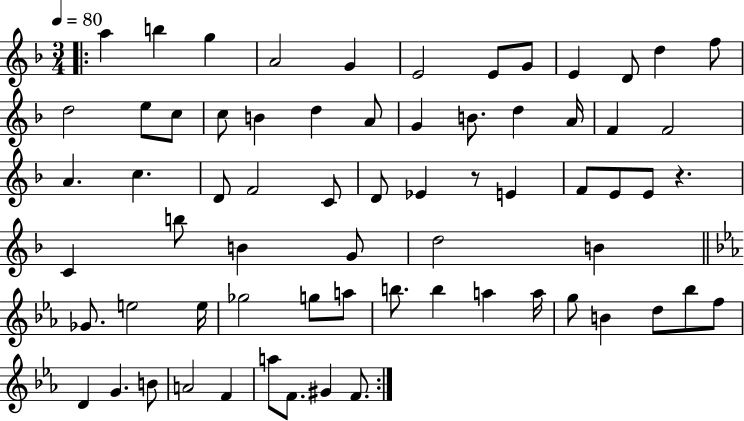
{
  \clef treble
  \numericTimeSignature
  \time 3/4
  \key f \major
  \tempo 4 = 80
  \repeat volta 2 { \bar ".|:" a''4 b''4 g''4 | a'2 g'4 | e'2 e'8 g'8 | e'4 d'8 d''4 f''8 | \break d''2 e''8 c''8 | c''8 b'4 d''4 a'8 | g'4 b'8. d''4 a'16 | f'4 f'2 | \break a'4. c''4. | d'8 f'2 c'8 | d'8 ees'4 r8 e'4 | f'8 e'8 e'8 r4. | \break c'4 b''8 b'4 g'8 | d''2 b'4 | \bar "||" \break \key ees \major ges'8. e''2 e''16 | ges''2 g''8 a''8 | b''8. b''4 a''4 a''16 | g''8 b'4 d''8 bes''8 f''8 | \break d'4 g'4. b'8 | a'2 f'4 | a''8 f'8. gis'4 f'8. | }
}